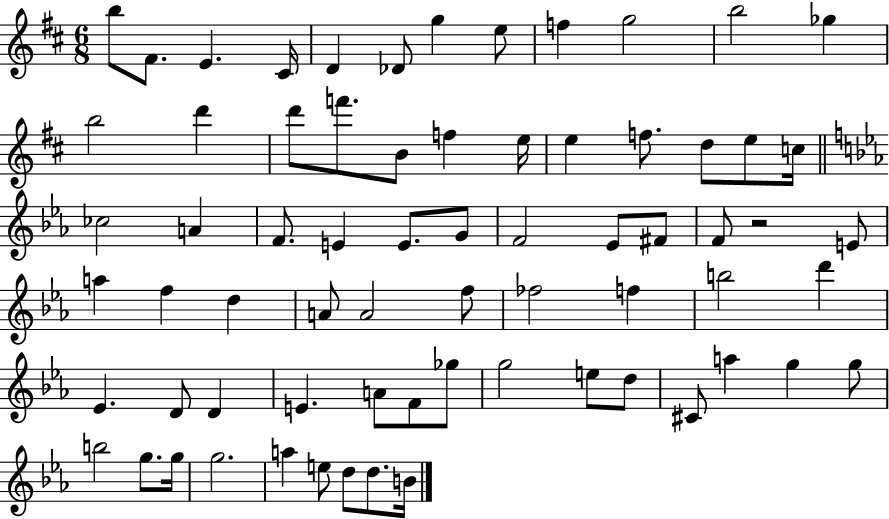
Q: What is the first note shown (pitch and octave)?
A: B5